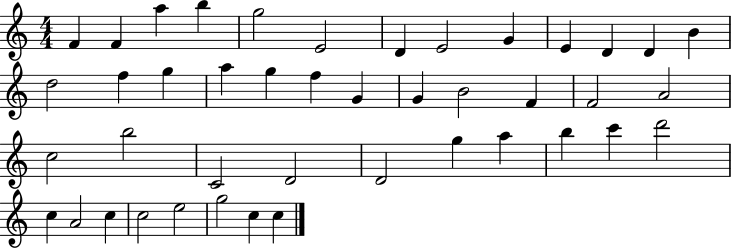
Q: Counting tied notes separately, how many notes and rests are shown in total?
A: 43